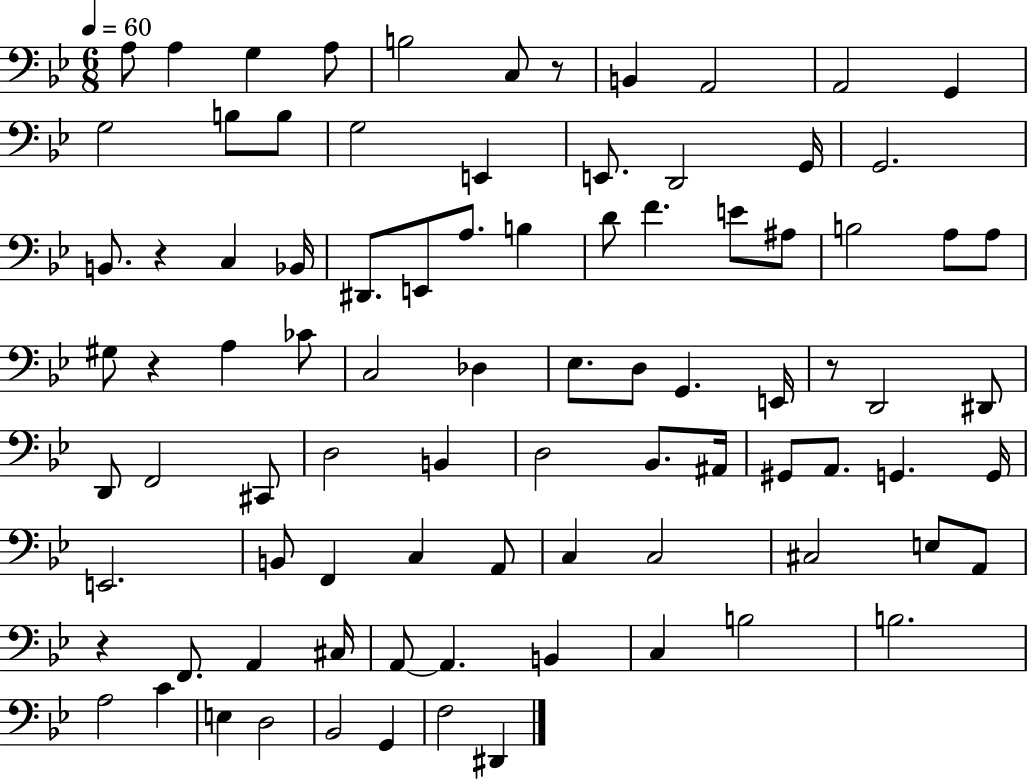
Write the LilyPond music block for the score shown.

{
  \clef bass
  \numericTimeSignature
  \time 6/8
  \key bes \major
  \tempo 4 = 60
  a8 a4 g4 a8 | b2 c8 r8 | b,4 a,2 | a,2 g,4 | \break g2 b8 b8 | g2 e,4 | e,8. d,2 g,16 | g,2. | \break b,8. r4 c4 bes,16 | dis,8. e,8 a8. b4 | d'8 f'4. e'8 ais8 | b2 a8 a8 | \break gis8 r4 a4 ces'8 | c2 des4 | ees8. d8 g,4. e,16 | r8 d,2 dis,8 | \break d,8 f,2 cis,8 | d2 b,4 | d2 bes,8. ais,16 | gis,8 a,8. g,4. g,16 | \break e,2. | b,8 f,4 c4 a,8 | c4 c2 | cis2 e8 a,8 | \break r4 f,8. a,4 cis16 | a,8~ a,4. b,4 | c4 b2 | b2. | \break a2 c'4 | e4 d2 | bes,2 g,4 | f2 dis,4 | \break \bar "|."
}